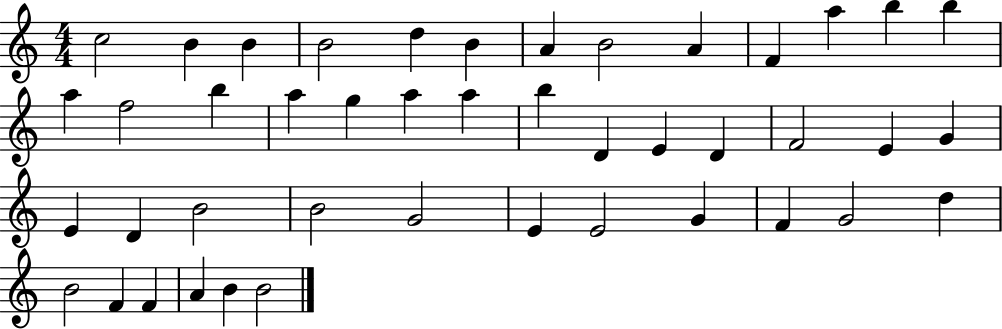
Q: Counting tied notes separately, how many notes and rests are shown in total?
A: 44